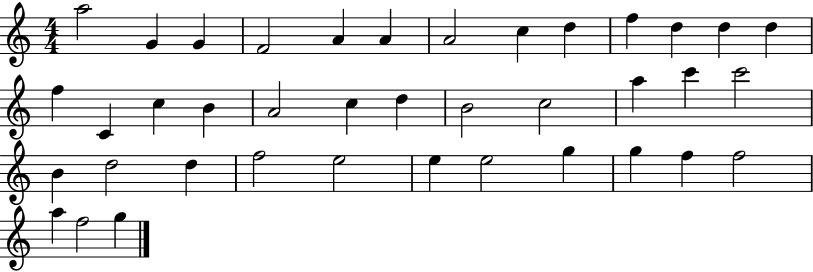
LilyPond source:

{
  \clef treble
  \numericTimeSignature
  \time 4/4
  \key c \major
  a''2 g'4 g'4 | f'2 a'4 a'4 | a'2 c''4 d''4 | f''4 d''4 d''4 d''4 | \break f''4 c'4 c''4 b'4 | a'2 c''4 d''4 | b'2 c''2 | a''4 c'''4 c'''2 | \break b'4 d''2 d''4 | f''2 e''2 | e''4 e''2 g''4 | g''4 f''4 f''2 | \break a''4 f''2 g''4 | \bar "|."
}